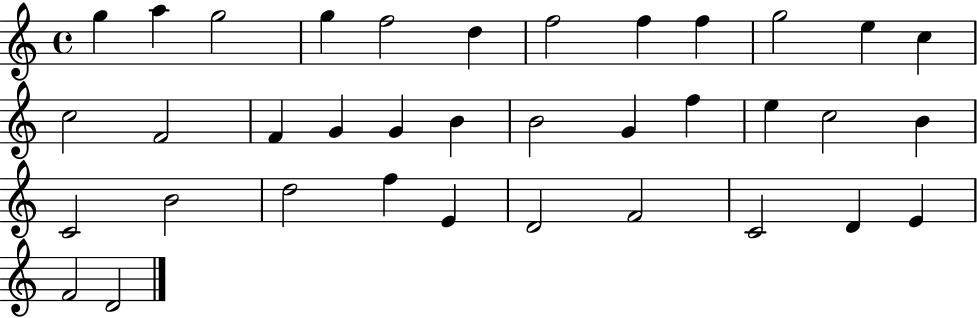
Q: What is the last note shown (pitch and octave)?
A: D4